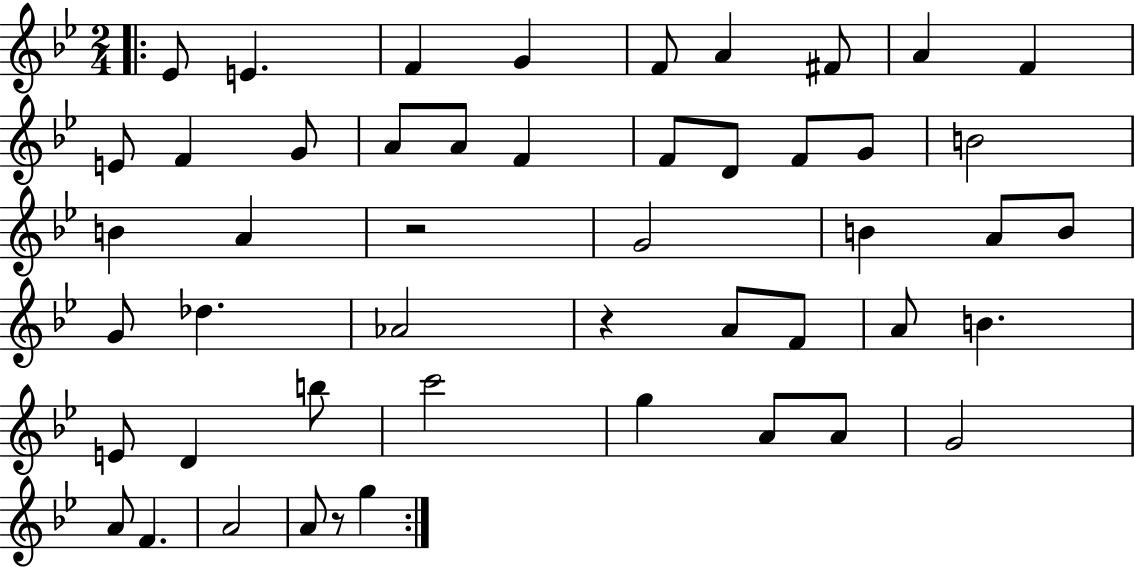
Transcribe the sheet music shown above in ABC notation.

X:1
T:
M:2/4
L:1/8
K:Bb
|: E =E3 | F2 G2 | F A2 ^F | A2 F2 |
=E F2 G | A A F2 | F D F G | =B4 |
=B2 A2 | z4 | G4 | =B2 A =B |
G _d3 | _A4 | z2 A F | A =B3 |
=E D2 =b | c'4 | g2 A A | G4 |
A F3 | A4 | A z g2 :|